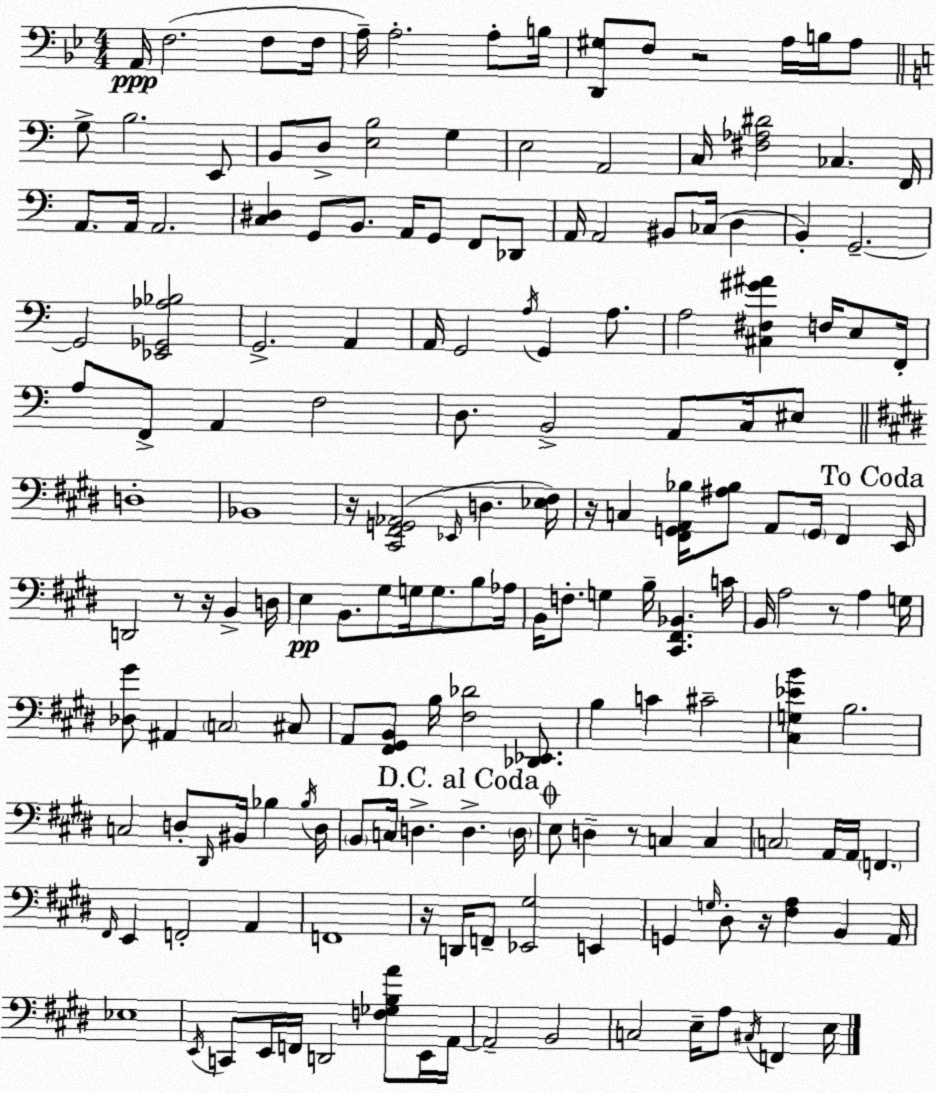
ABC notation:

X:1
T:
M:4/4
L:1/8
K:Bb clef=bass
!ppp!A,,/2 (F,6 F, F,/2 | !tenuto!A,/2) .A,6 .A, =B,/2 | [D,,^G,] F, z4 A,/2 =B,/2 A, ||
K:C clef=bass
!accent!G, B,6 E,, | B,, !accent!D, [E,B,]4 G,2 | E,4 A,,4 | C,/2 [^F,_A,^D]4 _C,3 =F,,/2 |
A,,3/2 A,,/2 A,,6 | [C,^D,]2 G,, B,,3/2 A,,/2 G,, F,, _D,, | A,,/2 A,,4 ^B,, (_C,/2 D,2 | .B,,2) !tenuto!G,,6- |
G,,4 [_E,,_G,,_A,_B,]4 | !accent!G,,6 A,,2 | A,,/2 G,,4 {/A,/2} G,,2 A,3/2 | A,4 [^C,^F,^G^A]2 =F,/2 E, .=F,,/2 |
A, !accent!F,, A,,2 F,4 | D,3/2 !accent!B,,4 A,, C,/2 ^E, ||
K:E clef=bass
.=D,8 | _B,,8 | z/2 ([C,,F,,=G,,_A,,]4 {_E,,/2} =D,3 [_E,F,]/2) | z/2 =C,2 [F,,=G,,A,,_B,]/2 [^A,_B,] =A,, =G,,/2 F,,2 E,,/2 "^To Coda"|
=D,,4 z z/2 !accent!B,,2 =D,/2 | !pp!E,2 B,,3/2 G, =G,/2 =G,3/2 B, _A,/2 | B,,/2 .=F,3/2 =G,2 !tenuto!B,/2 [C,,^F,,_B,,]3 =C/2 | B,,/2 A,4 z A,2 =G,/2 |
[_D,G] ^A,,2 =C,4 ^C, | A,, [F,,G,,B,,] B,/2 [F,_D]4 [_D,,_E,,]3/2 | B,2 =C2 !tenuto!^C4 | [C,=G,_EB]2 B,6 |
=C,4 .=D, {^D,,/2} ^B,,/2 _B,2 {/_B,/2} =D,/2 | B,, =C,/2 !accent!=D,3 !accent!=D,3 =D,/2 "^D.C. al Coda"| !coda!E, !tenuto!=D,2 z =C,2 =C,2 | =C,4 A,,/2 A,,/2 =F,,3 |
{F,,/2} E,,2 .=F,,4 A,,2 | =F,,8 | z/2 =D,,/2 !tenuto!=F,, [_E,,G,]4 =E,,2 | =G,,2 {=G,/2} .D, z/2 [F,A,]2 B,,2 A,,/2 |
_E,8 | {/E,,/2} =C,, E,,/2 =F,,/2 =D,,4 [=F,_G,B,A] E,,/2 A,,/2- | !tenuto!A,,4 B,,4 | =C,4 !tenuto!E,/2 A, {/^C,/2} =F,,2 E,/2 |]